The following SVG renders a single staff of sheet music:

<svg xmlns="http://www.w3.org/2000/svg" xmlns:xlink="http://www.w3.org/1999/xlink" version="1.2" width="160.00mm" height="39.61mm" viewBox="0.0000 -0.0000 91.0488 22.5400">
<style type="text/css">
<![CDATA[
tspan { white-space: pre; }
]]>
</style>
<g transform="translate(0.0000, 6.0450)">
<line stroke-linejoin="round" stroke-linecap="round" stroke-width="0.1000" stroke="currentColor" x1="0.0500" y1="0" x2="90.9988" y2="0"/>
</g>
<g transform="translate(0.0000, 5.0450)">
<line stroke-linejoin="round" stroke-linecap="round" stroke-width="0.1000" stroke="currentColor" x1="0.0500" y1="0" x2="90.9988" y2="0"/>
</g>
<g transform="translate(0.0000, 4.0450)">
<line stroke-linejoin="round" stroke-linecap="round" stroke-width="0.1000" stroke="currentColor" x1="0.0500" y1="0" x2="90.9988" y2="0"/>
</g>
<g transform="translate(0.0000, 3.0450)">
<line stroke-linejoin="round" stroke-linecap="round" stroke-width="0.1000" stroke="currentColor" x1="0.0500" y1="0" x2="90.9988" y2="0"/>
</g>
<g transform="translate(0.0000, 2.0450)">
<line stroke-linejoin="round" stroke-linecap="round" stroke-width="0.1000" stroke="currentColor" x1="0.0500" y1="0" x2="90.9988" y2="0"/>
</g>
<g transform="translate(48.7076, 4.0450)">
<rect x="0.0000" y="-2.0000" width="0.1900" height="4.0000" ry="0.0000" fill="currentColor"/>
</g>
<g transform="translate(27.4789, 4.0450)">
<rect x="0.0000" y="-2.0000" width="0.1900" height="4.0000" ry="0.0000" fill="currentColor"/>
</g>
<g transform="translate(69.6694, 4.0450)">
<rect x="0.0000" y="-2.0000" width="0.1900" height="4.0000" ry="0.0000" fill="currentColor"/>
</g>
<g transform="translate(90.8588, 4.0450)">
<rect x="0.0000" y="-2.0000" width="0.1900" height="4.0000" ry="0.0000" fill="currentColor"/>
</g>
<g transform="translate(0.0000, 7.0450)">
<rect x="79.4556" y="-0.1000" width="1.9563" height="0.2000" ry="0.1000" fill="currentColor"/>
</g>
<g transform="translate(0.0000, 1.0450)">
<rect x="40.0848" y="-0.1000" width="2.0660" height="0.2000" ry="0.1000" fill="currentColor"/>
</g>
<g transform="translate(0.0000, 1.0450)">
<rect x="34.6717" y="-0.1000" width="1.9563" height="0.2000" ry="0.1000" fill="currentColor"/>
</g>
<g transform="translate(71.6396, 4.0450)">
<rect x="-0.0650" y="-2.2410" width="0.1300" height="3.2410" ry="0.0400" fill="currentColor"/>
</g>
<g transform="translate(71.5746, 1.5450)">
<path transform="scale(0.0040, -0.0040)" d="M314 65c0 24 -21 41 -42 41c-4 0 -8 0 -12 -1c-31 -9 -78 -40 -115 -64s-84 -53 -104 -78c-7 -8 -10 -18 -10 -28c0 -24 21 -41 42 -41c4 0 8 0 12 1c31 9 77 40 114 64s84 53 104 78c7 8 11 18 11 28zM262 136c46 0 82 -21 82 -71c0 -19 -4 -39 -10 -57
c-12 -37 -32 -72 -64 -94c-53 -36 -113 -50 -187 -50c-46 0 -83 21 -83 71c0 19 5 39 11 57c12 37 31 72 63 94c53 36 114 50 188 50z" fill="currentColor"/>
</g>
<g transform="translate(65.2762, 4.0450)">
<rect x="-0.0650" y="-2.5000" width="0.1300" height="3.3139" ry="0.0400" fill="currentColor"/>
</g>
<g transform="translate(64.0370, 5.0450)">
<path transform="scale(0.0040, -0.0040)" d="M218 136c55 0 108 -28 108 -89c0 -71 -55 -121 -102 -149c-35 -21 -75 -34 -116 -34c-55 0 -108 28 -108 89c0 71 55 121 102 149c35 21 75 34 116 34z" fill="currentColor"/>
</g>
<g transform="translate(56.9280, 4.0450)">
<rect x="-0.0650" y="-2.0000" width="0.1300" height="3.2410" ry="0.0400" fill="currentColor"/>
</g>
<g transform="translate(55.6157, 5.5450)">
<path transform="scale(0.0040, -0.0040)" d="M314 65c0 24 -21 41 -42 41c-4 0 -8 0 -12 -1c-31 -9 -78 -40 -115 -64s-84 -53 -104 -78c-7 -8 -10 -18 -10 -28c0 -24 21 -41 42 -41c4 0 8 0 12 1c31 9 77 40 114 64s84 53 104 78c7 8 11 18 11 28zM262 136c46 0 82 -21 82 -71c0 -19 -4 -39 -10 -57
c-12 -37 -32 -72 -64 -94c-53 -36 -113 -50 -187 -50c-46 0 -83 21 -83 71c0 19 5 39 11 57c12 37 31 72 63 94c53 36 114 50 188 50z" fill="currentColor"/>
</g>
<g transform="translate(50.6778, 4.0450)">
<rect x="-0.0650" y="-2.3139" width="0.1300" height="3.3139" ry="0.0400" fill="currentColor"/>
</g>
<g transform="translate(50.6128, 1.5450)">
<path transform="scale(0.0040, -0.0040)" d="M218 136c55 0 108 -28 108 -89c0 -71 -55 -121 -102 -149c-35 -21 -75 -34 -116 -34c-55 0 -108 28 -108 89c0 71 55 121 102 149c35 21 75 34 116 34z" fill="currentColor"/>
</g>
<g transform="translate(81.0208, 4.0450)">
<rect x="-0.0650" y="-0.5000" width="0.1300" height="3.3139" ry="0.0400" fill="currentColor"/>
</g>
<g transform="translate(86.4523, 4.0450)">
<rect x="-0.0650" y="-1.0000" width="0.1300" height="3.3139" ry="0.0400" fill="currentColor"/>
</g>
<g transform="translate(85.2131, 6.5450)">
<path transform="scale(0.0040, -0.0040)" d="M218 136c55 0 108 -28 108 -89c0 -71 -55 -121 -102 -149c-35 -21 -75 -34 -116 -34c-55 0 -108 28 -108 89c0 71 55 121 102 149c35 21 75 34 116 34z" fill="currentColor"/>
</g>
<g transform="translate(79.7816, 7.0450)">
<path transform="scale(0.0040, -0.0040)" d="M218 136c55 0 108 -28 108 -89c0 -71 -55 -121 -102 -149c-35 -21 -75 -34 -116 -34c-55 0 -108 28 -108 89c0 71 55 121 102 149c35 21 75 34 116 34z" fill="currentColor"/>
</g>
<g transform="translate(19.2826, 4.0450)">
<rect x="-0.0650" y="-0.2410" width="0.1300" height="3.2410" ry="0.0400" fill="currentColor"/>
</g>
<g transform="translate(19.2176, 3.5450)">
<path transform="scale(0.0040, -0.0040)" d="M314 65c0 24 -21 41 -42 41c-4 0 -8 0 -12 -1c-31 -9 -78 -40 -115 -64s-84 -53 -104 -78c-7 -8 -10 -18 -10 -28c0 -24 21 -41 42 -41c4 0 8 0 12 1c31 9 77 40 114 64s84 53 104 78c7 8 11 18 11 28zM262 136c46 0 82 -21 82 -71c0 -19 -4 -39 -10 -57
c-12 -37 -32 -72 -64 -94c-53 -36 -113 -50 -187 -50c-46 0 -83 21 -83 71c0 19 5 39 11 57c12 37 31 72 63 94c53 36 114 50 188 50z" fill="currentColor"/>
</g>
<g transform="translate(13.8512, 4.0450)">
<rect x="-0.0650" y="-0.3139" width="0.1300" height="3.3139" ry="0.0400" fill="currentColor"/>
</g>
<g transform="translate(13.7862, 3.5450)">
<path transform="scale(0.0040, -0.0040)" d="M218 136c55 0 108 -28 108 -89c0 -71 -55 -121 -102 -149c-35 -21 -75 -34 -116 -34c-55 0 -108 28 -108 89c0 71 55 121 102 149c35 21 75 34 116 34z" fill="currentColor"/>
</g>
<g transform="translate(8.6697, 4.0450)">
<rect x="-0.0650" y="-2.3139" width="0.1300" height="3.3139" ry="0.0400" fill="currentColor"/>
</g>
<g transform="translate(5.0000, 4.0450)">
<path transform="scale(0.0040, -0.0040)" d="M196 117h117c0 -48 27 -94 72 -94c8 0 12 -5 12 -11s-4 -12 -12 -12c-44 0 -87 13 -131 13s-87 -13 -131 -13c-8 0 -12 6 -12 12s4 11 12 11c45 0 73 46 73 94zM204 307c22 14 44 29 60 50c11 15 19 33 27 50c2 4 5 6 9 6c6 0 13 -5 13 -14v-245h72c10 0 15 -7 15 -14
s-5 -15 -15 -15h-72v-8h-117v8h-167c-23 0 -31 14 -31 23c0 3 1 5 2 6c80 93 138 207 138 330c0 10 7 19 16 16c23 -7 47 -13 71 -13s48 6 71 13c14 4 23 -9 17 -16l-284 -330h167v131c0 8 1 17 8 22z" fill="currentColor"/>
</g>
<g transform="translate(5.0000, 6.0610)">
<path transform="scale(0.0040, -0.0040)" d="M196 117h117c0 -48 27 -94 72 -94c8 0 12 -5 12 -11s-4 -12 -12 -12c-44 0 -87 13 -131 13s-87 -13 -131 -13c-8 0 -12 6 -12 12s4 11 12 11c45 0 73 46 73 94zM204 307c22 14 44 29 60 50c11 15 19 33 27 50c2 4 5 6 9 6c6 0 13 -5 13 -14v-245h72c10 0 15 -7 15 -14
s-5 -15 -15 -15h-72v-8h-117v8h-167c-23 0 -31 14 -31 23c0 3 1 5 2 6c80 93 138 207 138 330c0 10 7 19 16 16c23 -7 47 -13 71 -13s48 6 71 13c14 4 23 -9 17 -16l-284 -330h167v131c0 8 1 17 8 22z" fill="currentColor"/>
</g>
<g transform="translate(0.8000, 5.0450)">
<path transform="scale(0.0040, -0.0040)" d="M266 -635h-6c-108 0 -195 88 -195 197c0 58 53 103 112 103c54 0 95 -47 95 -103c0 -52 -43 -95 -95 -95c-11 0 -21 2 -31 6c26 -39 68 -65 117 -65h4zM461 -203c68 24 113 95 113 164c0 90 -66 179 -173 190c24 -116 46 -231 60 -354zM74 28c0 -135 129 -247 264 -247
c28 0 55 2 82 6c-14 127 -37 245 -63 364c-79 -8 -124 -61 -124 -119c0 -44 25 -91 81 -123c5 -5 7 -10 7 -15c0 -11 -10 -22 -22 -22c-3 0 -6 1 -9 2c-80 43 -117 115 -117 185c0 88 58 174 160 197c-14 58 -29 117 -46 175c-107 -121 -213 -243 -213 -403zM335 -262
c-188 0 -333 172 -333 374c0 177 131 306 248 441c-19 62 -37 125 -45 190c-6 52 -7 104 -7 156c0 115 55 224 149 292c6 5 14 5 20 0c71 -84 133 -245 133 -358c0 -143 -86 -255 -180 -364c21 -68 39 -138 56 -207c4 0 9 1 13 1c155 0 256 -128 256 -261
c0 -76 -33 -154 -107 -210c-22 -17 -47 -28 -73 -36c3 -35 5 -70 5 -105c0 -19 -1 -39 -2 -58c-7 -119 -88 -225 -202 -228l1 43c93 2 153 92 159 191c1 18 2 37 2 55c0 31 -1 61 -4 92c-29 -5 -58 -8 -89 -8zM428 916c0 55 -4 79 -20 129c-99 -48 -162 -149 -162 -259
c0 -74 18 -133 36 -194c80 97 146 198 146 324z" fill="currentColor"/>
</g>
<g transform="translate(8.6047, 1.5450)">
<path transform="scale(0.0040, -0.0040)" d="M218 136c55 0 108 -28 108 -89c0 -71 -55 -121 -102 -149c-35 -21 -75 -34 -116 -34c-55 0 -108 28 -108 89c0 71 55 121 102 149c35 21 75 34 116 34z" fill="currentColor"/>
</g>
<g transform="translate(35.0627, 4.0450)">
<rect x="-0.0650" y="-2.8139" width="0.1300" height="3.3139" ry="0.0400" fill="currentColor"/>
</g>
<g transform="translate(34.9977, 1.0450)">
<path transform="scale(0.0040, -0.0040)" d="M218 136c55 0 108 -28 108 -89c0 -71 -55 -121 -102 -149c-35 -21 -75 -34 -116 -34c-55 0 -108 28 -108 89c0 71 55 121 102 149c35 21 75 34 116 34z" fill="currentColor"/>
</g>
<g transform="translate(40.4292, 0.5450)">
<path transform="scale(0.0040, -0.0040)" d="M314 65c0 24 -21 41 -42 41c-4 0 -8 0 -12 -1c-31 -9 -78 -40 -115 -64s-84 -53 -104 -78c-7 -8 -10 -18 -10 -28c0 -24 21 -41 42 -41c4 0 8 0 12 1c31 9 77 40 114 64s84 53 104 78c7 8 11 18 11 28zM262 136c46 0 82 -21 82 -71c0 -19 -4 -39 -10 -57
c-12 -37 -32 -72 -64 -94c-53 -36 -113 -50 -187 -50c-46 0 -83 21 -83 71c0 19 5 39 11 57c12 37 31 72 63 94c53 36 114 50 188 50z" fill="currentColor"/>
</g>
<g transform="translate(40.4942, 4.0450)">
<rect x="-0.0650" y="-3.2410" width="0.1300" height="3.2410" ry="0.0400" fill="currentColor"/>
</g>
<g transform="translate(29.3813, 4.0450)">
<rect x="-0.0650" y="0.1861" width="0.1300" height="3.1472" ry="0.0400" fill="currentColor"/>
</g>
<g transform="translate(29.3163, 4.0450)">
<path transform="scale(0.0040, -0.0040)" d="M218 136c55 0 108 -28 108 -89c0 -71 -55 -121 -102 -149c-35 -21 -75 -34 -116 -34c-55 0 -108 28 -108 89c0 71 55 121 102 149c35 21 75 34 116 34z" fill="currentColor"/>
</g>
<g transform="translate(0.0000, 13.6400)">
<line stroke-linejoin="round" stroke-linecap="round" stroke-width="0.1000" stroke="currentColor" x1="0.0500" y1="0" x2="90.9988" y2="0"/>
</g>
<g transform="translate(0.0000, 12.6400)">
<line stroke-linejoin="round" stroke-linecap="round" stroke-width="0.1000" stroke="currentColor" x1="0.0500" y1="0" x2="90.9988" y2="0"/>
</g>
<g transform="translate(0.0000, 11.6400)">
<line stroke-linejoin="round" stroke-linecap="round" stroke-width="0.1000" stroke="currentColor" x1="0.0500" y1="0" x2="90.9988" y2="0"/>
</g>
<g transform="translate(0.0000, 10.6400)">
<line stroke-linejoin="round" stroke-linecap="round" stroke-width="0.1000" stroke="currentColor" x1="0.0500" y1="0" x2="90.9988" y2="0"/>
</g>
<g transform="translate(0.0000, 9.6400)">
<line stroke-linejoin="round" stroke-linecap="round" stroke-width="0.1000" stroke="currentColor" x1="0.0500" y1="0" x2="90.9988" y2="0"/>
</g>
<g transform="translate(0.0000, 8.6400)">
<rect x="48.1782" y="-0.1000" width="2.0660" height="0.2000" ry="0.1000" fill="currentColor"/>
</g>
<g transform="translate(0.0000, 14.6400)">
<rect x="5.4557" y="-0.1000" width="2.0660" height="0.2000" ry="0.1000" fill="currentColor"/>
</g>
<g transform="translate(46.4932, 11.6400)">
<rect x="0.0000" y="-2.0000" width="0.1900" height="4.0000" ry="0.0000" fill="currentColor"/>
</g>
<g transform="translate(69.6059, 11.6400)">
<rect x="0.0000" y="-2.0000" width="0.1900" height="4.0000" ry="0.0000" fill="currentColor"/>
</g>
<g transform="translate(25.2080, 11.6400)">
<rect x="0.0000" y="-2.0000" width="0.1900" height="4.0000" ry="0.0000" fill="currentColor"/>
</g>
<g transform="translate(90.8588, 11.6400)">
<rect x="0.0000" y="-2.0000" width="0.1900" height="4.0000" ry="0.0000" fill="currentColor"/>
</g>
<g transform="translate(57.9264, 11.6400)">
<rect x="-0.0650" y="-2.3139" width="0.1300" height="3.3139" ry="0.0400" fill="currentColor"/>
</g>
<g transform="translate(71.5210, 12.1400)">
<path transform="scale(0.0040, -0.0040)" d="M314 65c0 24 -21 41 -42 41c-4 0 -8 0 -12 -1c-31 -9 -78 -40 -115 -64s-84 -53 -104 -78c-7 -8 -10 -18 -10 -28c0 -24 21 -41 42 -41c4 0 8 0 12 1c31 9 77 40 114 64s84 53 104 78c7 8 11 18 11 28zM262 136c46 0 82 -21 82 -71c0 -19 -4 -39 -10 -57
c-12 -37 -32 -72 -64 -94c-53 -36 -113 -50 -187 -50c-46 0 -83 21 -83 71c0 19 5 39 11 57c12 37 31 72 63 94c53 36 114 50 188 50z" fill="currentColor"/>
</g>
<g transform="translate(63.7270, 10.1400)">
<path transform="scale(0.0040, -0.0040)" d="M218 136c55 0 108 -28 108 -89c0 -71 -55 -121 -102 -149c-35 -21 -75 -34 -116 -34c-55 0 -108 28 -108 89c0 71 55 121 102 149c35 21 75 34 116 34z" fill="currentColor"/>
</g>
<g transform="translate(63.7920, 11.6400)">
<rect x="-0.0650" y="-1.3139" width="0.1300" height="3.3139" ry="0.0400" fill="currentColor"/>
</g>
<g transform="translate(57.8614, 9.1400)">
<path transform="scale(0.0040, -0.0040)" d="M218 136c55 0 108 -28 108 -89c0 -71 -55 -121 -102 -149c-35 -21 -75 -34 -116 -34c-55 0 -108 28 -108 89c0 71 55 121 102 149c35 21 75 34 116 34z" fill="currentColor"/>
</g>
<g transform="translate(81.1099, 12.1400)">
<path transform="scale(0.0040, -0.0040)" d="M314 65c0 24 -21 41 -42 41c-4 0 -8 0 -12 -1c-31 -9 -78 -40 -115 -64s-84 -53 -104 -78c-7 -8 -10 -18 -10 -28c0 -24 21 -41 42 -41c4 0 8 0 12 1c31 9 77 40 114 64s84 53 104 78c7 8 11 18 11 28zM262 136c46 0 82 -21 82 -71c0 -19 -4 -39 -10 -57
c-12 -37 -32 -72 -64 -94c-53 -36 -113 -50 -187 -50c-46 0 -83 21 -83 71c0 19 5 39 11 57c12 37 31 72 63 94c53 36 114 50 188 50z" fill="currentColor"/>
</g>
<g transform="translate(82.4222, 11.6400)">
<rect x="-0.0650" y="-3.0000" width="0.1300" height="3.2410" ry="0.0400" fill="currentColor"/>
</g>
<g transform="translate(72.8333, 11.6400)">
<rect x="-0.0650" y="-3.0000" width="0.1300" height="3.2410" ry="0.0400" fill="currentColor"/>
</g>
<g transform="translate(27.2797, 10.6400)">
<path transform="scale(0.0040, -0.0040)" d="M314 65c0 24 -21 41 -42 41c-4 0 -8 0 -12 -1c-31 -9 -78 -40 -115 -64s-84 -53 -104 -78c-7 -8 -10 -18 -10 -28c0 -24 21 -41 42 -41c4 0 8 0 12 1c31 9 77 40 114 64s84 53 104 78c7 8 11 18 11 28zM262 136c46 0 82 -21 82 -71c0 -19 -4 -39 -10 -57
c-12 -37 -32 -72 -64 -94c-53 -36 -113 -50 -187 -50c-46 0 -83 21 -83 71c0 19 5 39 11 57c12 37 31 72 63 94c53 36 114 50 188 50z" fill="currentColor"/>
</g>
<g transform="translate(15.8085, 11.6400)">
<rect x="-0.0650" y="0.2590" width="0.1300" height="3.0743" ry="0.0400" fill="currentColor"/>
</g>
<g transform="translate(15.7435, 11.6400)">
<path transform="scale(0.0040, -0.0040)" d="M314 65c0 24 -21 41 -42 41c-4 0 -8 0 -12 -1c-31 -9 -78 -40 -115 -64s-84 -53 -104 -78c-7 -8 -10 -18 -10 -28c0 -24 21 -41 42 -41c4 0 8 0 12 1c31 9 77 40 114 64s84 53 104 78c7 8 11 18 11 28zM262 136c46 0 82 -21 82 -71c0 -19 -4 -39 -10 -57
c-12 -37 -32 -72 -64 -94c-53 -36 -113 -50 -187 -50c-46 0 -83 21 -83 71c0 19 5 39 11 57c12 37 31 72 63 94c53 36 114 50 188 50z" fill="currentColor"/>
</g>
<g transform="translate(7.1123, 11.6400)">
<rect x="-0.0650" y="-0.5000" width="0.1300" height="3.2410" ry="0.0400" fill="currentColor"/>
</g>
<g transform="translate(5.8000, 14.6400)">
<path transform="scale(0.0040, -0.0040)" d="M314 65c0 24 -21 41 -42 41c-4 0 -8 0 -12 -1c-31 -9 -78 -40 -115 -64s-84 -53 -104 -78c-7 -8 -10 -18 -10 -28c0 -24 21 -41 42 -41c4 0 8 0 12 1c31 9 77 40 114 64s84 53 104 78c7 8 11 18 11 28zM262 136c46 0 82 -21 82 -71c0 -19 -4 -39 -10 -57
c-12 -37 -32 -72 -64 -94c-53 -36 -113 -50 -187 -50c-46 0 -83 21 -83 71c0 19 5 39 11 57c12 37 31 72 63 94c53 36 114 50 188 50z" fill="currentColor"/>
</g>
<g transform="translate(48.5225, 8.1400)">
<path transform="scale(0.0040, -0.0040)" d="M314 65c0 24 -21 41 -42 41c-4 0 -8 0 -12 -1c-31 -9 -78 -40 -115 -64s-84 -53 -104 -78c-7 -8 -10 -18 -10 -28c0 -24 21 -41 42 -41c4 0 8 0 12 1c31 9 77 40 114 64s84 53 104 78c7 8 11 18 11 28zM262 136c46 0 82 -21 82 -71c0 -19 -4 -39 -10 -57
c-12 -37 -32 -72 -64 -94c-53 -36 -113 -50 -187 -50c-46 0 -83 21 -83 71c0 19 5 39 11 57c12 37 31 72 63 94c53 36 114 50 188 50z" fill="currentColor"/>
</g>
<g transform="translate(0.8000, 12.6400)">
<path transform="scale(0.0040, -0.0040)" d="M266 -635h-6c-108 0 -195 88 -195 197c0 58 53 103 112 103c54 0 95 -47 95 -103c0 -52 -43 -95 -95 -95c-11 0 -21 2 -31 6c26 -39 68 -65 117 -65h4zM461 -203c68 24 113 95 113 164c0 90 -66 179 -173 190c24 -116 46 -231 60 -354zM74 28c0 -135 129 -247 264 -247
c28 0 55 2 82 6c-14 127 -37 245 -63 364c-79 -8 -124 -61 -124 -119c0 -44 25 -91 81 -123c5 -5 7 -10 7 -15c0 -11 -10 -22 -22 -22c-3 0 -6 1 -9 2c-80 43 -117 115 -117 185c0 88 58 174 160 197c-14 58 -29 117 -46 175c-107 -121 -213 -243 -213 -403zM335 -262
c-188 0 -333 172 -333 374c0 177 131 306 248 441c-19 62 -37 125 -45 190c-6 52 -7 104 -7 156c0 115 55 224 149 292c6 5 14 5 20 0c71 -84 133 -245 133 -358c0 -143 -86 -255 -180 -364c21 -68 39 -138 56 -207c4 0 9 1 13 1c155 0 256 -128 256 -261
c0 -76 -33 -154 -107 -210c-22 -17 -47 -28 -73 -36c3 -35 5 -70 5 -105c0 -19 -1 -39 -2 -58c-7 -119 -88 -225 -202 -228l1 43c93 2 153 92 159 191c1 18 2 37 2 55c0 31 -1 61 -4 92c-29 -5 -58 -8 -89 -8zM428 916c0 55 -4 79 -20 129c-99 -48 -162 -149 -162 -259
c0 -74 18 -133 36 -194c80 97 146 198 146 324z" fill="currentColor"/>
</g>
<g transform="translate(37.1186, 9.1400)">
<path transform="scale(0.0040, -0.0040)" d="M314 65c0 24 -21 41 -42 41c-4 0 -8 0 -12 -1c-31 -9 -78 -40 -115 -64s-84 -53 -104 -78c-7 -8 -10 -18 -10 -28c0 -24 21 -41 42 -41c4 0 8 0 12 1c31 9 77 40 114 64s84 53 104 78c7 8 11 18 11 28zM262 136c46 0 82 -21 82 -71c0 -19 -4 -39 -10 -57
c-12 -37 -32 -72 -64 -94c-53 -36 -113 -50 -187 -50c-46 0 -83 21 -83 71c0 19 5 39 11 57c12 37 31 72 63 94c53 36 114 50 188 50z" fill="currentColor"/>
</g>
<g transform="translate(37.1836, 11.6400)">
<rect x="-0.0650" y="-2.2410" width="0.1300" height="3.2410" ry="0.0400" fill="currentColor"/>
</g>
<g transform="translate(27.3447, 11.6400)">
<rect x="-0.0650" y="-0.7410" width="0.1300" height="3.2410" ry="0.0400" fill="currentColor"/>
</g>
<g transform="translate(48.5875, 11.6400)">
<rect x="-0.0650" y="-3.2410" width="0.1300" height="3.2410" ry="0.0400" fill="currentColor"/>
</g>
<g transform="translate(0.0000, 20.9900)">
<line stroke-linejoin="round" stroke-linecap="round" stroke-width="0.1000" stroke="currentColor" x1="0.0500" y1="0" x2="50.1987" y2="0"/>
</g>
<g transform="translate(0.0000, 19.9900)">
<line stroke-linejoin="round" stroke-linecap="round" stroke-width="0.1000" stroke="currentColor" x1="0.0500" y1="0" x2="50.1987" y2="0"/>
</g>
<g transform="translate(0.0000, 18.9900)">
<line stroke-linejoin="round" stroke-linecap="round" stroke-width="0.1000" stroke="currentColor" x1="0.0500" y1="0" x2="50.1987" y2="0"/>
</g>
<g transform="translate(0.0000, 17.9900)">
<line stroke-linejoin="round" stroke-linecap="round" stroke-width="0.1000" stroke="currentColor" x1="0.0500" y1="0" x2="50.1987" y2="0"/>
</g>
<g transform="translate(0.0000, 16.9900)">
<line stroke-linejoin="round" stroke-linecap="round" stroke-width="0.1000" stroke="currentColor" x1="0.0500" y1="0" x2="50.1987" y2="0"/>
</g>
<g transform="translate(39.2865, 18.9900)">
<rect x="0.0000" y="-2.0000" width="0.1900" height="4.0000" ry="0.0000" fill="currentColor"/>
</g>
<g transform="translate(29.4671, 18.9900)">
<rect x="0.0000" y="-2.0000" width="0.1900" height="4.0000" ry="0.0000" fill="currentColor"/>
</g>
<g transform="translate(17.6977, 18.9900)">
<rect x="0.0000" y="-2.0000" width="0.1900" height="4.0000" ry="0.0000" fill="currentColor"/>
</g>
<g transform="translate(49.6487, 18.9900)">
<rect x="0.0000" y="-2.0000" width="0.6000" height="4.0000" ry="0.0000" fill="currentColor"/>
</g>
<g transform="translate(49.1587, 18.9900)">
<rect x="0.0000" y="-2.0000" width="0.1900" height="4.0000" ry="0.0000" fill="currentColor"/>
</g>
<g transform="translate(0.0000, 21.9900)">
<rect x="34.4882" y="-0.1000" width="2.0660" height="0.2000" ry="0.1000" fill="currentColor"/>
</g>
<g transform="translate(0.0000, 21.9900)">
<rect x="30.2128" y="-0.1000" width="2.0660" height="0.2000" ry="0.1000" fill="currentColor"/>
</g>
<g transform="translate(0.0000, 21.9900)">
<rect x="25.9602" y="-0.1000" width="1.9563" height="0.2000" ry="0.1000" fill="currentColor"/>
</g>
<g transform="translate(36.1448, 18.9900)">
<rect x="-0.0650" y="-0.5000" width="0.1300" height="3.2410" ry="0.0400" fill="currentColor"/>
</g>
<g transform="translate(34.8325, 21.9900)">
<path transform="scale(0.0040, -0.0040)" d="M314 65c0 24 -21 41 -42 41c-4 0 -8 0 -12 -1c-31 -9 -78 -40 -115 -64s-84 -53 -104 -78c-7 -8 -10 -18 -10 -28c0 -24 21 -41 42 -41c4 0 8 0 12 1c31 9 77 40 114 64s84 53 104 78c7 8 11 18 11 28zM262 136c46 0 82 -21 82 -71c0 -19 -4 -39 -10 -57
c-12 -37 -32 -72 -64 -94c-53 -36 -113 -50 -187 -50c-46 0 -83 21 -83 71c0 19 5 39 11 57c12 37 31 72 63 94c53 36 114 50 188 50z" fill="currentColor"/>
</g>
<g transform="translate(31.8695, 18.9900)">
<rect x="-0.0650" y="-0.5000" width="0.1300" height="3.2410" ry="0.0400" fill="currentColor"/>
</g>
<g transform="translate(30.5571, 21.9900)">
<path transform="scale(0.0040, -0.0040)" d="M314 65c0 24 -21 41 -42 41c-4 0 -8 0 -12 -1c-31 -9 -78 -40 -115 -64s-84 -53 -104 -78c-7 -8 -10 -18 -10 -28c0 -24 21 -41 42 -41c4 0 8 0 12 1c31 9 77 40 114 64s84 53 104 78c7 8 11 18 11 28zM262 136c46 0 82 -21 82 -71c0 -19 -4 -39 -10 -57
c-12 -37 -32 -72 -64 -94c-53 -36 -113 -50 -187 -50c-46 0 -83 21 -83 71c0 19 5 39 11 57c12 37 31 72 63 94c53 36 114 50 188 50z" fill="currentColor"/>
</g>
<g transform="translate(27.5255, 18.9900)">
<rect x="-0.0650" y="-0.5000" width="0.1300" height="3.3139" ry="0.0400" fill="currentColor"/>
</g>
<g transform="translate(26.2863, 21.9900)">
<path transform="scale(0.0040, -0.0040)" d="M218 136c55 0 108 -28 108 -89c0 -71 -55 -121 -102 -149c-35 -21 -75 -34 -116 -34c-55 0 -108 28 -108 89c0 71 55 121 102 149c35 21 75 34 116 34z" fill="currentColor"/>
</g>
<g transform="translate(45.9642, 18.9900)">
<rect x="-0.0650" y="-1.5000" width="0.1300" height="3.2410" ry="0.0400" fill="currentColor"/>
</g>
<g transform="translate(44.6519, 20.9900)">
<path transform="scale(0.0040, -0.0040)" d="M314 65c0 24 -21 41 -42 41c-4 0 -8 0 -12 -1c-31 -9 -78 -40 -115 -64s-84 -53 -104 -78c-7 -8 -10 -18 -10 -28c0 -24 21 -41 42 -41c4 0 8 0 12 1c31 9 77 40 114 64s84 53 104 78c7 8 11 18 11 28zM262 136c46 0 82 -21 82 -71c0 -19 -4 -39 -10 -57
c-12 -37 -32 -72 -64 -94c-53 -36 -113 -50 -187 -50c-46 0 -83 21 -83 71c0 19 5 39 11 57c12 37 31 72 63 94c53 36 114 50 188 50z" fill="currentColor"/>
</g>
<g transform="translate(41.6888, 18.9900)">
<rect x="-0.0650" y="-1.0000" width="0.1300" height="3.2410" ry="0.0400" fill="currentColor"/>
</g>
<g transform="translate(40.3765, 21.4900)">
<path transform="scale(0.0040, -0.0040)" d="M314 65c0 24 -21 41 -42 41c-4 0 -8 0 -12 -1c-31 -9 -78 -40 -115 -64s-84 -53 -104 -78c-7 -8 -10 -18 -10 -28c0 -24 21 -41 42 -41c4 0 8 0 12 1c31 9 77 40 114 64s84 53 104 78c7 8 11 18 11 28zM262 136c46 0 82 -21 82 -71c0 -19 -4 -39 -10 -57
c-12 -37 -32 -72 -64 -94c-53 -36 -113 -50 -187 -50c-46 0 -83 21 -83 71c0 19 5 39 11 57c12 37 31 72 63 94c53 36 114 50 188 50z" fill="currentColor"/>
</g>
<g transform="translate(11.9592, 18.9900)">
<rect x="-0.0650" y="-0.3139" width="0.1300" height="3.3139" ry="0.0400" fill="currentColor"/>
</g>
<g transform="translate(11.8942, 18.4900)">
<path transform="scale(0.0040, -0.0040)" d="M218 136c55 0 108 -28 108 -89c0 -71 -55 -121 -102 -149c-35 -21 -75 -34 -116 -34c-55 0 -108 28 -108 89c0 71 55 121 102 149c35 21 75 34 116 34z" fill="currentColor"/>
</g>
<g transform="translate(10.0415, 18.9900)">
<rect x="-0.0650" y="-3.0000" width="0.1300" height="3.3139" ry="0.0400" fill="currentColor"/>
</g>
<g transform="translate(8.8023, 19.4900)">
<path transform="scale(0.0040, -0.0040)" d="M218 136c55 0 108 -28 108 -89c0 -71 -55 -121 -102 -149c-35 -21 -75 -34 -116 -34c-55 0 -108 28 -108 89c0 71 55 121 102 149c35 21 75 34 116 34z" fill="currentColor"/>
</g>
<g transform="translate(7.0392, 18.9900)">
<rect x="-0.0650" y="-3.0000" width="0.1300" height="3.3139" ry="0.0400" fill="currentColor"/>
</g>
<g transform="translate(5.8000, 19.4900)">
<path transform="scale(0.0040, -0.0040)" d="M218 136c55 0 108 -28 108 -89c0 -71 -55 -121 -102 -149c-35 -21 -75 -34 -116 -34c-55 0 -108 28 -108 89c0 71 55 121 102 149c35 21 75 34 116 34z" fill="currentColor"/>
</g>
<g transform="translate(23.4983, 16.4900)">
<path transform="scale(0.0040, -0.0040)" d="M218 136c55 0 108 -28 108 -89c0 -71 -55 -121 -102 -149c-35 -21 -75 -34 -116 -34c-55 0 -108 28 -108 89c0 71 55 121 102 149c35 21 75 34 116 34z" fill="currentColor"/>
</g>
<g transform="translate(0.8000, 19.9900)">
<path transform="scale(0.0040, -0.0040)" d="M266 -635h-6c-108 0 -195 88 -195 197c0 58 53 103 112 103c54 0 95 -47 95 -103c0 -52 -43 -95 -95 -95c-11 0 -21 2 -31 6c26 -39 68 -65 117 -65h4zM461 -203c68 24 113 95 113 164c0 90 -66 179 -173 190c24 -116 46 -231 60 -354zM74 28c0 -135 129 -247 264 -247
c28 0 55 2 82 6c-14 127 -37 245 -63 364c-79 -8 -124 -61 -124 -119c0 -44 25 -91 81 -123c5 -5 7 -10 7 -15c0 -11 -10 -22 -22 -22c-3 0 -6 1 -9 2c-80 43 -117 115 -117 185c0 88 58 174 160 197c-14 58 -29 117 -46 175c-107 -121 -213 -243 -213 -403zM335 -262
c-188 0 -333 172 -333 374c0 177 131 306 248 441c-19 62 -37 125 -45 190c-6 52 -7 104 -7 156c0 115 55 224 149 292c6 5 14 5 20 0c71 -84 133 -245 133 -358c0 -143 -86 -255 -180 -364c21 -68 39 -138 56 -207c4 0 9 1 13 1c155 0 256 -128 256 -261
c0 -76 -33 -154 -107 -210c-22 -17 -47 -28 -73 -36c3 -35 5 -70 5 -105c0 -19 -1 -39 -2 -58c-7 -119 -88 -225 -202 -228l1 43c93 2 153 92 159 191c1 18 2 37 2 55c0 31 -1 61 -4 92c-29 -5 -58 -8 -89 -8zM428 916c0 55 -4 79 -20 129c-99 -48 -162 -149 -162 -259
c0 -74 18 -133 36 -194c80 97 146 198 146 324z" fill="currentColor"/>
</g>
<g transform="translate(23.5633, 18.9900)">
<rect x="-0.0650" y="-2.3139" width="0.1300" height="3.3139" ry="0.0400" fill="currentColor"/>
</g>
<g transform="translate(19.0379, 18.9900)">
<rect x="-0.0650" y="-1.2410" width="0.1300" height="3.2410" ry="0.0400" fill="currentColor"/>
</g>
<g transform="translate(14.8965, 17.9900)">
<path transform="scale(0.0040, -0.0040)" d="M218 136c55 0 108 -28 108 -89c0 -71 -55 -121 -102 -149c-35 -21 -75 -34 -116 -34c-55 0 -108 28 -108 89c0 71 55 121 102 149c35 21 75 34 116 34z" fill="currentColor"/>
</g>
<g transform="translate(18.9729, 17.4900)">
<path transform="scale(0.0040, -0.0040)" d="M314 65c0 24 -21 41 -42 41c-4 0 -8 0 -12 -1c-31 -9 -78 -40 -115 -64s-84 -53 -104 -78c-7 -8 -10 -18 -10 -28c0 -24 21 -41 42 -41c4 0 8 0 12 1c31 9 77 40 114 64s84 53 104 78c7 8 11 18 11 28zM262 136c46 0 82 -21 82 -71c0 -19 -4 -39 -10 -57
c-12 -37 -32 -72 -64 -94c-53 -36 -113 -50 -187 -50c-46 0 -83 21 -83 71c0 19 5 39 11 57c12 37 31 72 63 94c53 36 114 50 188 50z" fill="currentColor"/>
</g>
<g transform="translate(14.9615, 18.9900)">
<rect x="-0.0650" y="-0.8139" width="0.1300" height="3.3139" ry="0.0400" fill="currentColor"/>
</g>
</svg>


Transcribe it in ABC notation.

X:1
T:
M:4/4
L:1/8
K:C
g2 c2 c4 | B2 a2 b4 | g2 F4 G2 | g4 C2 D2 |
C4 B4 | d4 g4 | b4 g2 e2 | A4 A4 |
A2 A2 c2 d2 | e4 g2 C2 | C4 C4 | D4 E4 |]